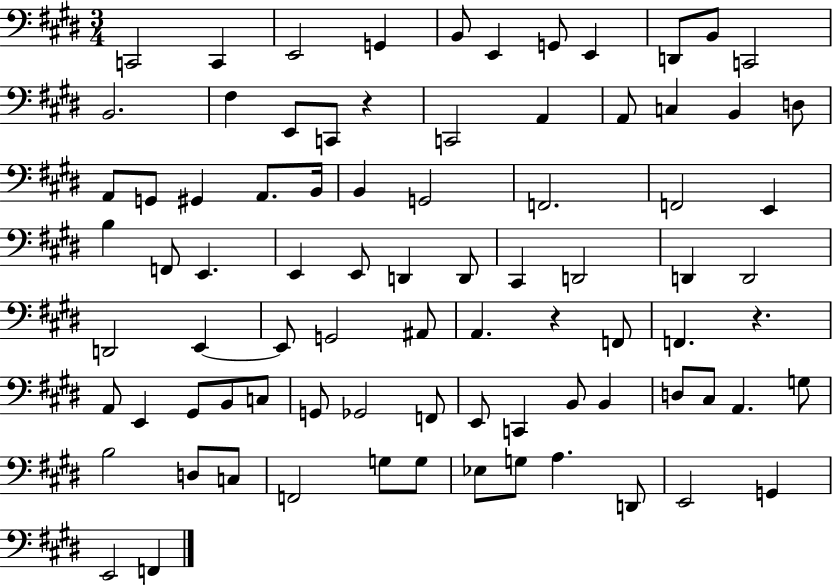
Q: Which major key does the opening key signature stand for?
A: E major